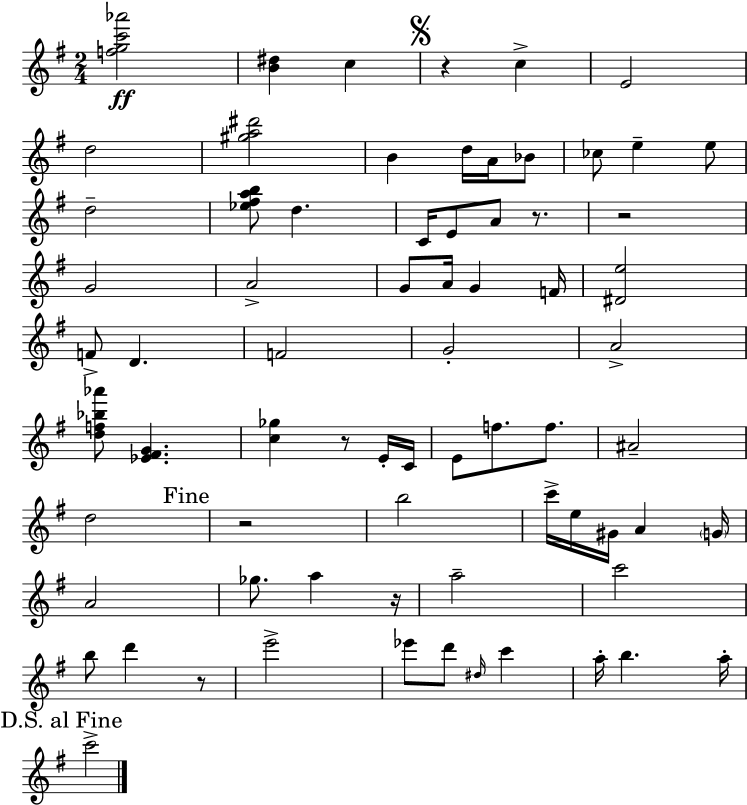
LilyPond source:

{
  \clef treble
  \numericTimeSignature
  \time 2/4
  \key e \minor
  <f'' g'' c''' aes'''>2\ff | <b' dis''>4 c''4 | \mark \markup { \musicglyph "scripts.segno" } r4 c''4-> | e'2 | \break d''2 | <gis'' a'' dis'''>2 | b'4 d''16 a'16 bes'8 | ces''8 e''4-- e''8 | \break d''2-- | <ees'' fis'' a'' b''>8 d''4. | c'16 e'8 a'8 r8. | r2 | \break g'2 | a'2-> | g'8 a'16 g'4 f'16 | <dis' e''>2 | \break f'8-> d'4. | f'2 | g'2-. | a'2-> | \break <d'' f'' bes'' aes'''>8 <ees' fis' g'>4. | <c'' ges''>4 r8 e'16-. c'16 | e'8 f''8. f''8. | ais'2-- | \break d''2 | \once \override Score.RehearsalMark.break-visibility = #begin-of-line-invisible \once \override Score.RehearsalMark.self-alignment-X = #RIGHT \mark "Fine" r2 | b''2 | c'''16-> e''16 gis'16 a'4 \parenthesize g'16 | \break a'2 | ges''8. a''4 r16 | a''2-- | c'''2 | \break b''8 d'''4 r8 | e'''2-> | ees'''8 d'''8 \grace { dis''16 } c'''4 | a''16-. b''4. a''16-. | \break c'''2-> | \once \override Score.RehearsalMark.break-visibility = #begin-of-line-invisible \once \override Score.RehearsalMark.self-alignment-X = #RIGHT \mark "D.S. al Fine" \bar "|."
}